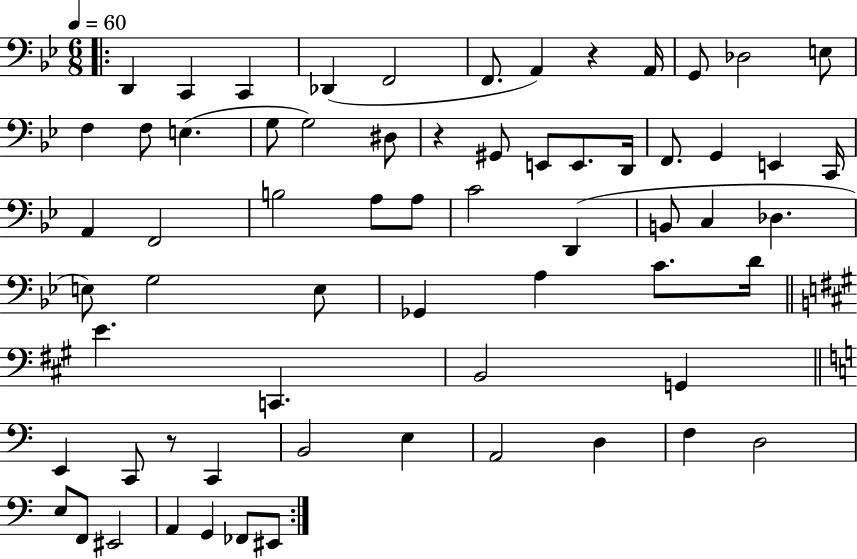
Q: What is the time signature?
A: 6/8